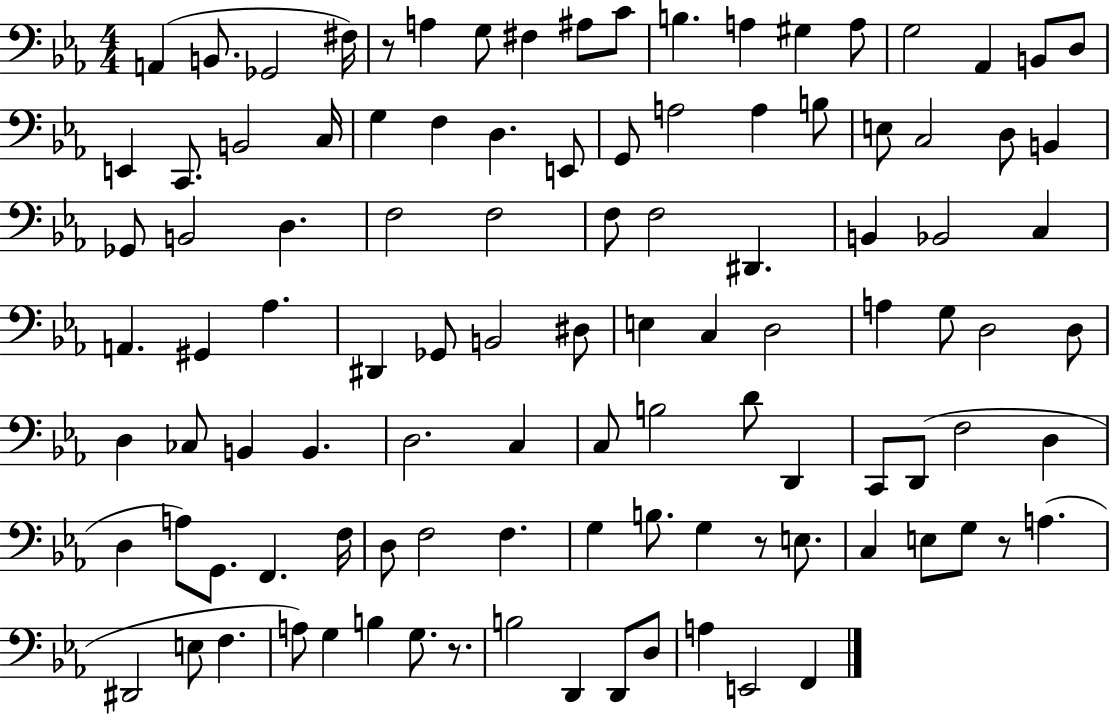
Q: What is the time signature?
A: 4/4